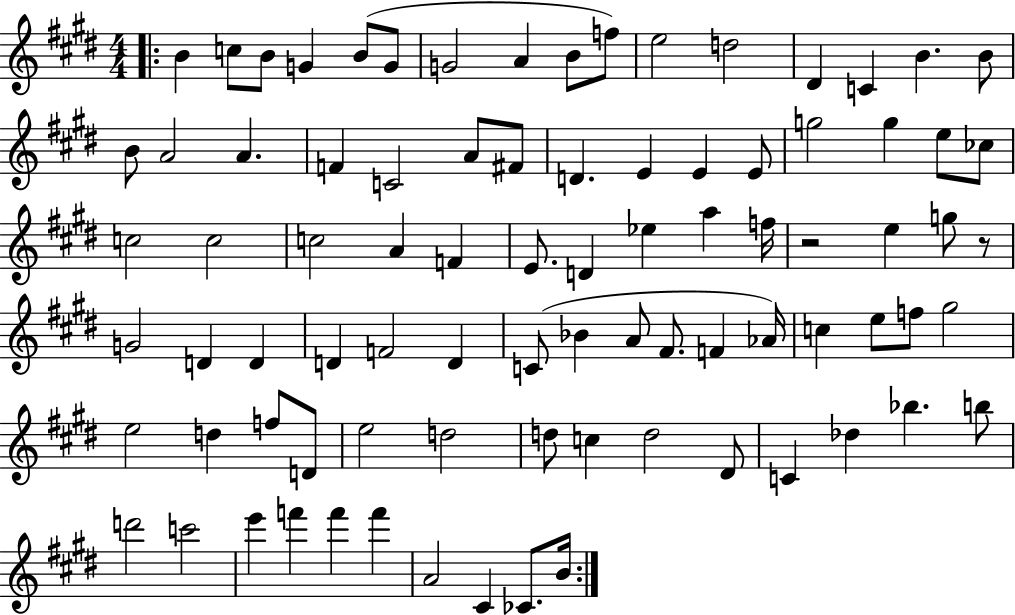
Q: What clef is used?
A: treble